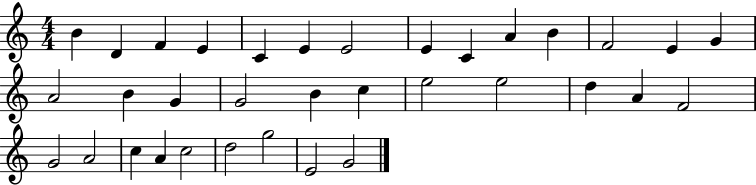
X:1
T:
M:4/4
L:1/8
K:C
B2 D2 F2 E2 | C2 E2 E4 | E2 C2 A2 B2 | F4 E2 G2 |
A4 B2 G2 | G4 B2 c2 | e4 e4 | d2 A2 F4 |
G4 A4 | c2 A2 c4 | d4 g4 | E4 G4 |]